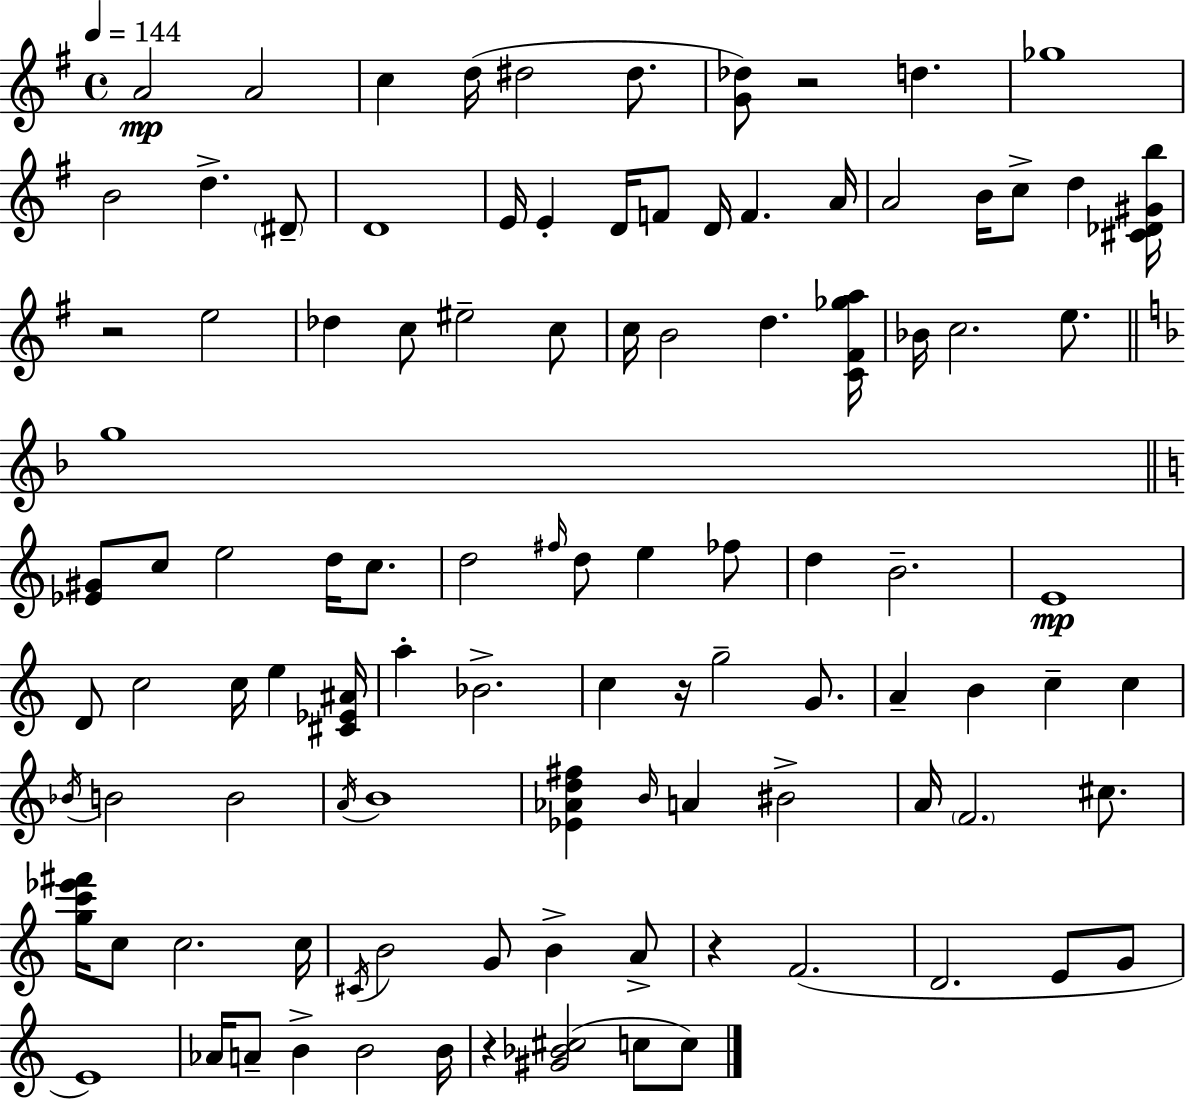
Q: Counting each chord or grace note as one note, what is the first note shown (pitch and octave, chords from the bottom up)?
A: A4